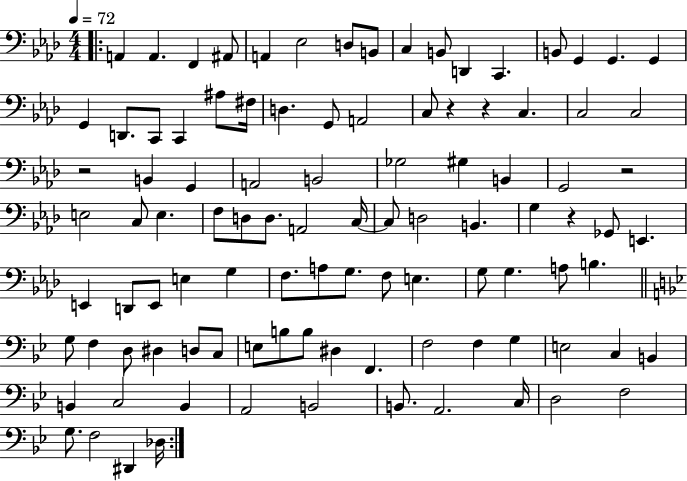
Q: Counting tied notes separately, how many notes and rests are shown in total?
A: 101